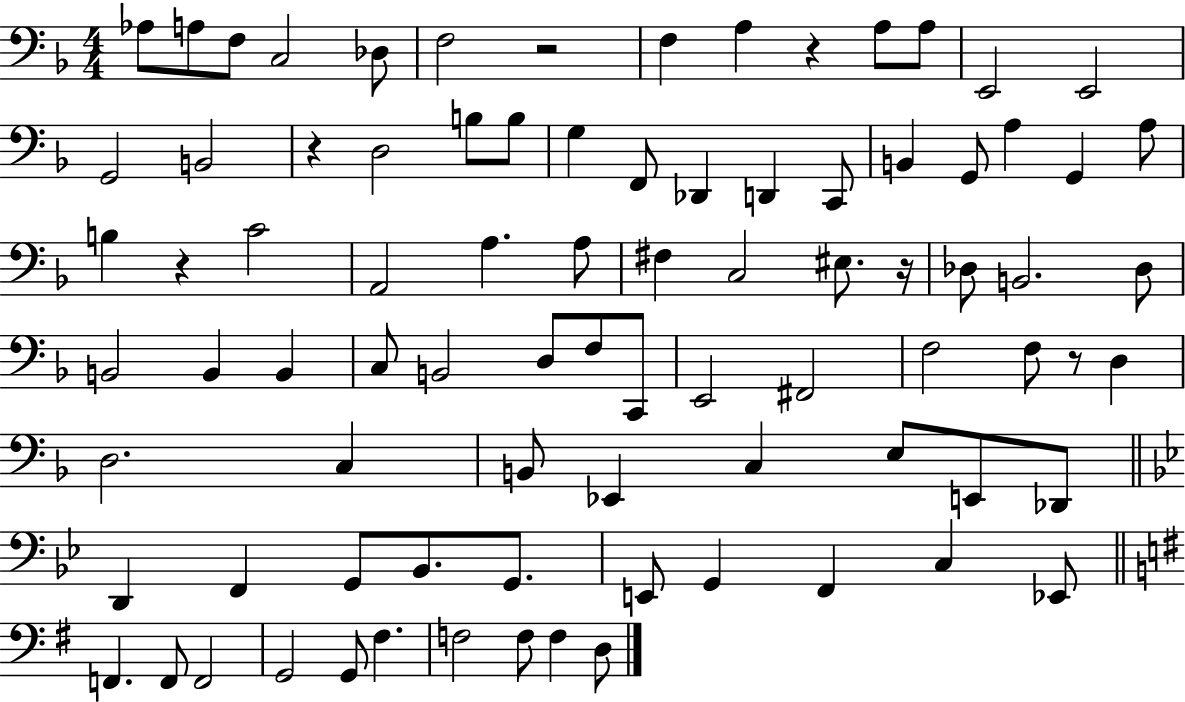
{
  \clef bass
  \numericTimeSignature
  \time 4/4
  \key f \major
  aes8 a8 f8 c2 des8 | f2 r2 | f4 a4 r4 a8 a8 | e,2 e,2 | \break g,2 b,2 | r4 d2 b8 b8 | g4 f,8 des,4 d,4 c,8 | b,4 g,8 a4 g,4 a8 | \break b4 r4 c'2 | a,2 a4. a8 | fis4 c2 eis8. r16 | des8 b,2. des8 | \break b,2 b,4 b,4 | c8 b,2 d8 f8 c,8 | e,2 fis,2 | f2 f8 r8 d4 | \break d2. c4 | b,8 ees,4 c4 e8 e,8 des,8 | \bar "||" \break \key g \minor d,4 f,4 g,8 bes,8. g,8. | e,8 g,4 f,4 c4 ees,8 | \bar "||" \break \key e \minor f,4. f,8 f,2 | g,2 g,8 fis4. | f2 f8 f4 d8 | \bar "|."
}